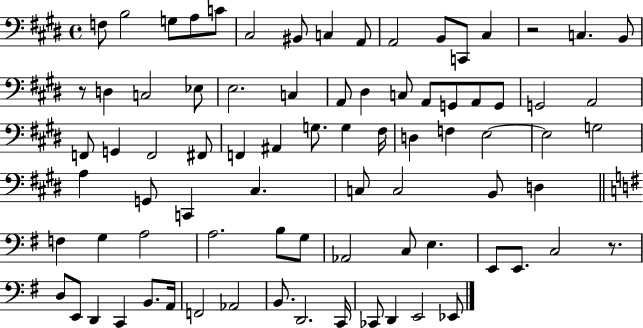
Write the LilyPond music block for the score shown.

{
  \clef bass
  \time 4/4
  \defaultTimeSignature
  \key e \major
  f8 b2 g8 a8 c'8 | cis2 bis,8 c4 a,8 | a,2 b,8 c,8 cis4 | r2 c4. b,8 | \break r8 d4 c2 ees8 | e2. c4 | a,8 dis4 c8 a,8 g,8 a,8 g,8 | g,2 a,2 | \break f,8 g,4 f,2 fis,8 | f,4 ais,4 g8. g4 fis16 | d4 f4 e2~ | e2 g2 | \break a4 g,8 c,4 cis4. | c8 c2 b,8 d4 | \bar "||" \break \key g \major f4 g4 a2 | a2. b8 g8 | aes,2 c8 e4. | e,8 e,8. c2 r8. | \break d8 e,8 d,4 c,4 b,8. a,16 | f,2 aes,2 | b,8. d,2. c,16 | ces,8 d,4 e,2 ees,8 | \break \bar "|."
}